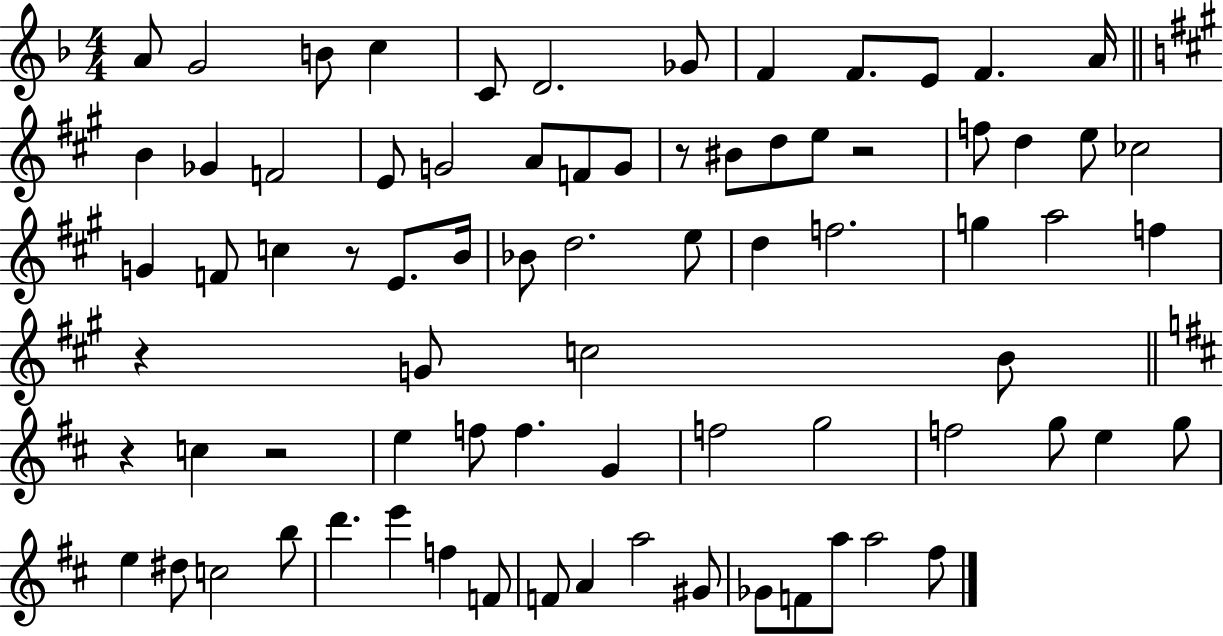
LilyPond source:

{
  \clef treble
  \numericTimeSignature
  \time 4/4
  \key f \major
  a'8 g'2 b'8 c''4 | c'8 d'2. ges'8 | f'4 f'8. e'8 f'4. a'16 | \bar "||" \break \key a \major b'4 ges'4 f'2 | e'8 g'2 a'8 f'8 g'8 | r8 bis'8 d''8 e''8 r2 | f''8 d''4 e''8 ces''2 | \break g'4 f'8 c''4 r8 e'8. b'16 | bes'8 d''2. e''8 | d''4 f''2. | g''4 a''2 f''4 | \break r4 g'8 c''2 b'8 | \bar "||" \break \key b \minor r4 c''4 r2 | e''4 f''8 f''4. g'4 | f''2 g''2 | f''2 g''8 e''4 g''8 | \break e''4 dis''8 c''2 b''8 | d'''4. e'''4 f''4 f'8 | f'8 a'4 a''2 gis'8 | ges'8 f'8 a''8 a''2 fis''8 | \break \bar "|."
}